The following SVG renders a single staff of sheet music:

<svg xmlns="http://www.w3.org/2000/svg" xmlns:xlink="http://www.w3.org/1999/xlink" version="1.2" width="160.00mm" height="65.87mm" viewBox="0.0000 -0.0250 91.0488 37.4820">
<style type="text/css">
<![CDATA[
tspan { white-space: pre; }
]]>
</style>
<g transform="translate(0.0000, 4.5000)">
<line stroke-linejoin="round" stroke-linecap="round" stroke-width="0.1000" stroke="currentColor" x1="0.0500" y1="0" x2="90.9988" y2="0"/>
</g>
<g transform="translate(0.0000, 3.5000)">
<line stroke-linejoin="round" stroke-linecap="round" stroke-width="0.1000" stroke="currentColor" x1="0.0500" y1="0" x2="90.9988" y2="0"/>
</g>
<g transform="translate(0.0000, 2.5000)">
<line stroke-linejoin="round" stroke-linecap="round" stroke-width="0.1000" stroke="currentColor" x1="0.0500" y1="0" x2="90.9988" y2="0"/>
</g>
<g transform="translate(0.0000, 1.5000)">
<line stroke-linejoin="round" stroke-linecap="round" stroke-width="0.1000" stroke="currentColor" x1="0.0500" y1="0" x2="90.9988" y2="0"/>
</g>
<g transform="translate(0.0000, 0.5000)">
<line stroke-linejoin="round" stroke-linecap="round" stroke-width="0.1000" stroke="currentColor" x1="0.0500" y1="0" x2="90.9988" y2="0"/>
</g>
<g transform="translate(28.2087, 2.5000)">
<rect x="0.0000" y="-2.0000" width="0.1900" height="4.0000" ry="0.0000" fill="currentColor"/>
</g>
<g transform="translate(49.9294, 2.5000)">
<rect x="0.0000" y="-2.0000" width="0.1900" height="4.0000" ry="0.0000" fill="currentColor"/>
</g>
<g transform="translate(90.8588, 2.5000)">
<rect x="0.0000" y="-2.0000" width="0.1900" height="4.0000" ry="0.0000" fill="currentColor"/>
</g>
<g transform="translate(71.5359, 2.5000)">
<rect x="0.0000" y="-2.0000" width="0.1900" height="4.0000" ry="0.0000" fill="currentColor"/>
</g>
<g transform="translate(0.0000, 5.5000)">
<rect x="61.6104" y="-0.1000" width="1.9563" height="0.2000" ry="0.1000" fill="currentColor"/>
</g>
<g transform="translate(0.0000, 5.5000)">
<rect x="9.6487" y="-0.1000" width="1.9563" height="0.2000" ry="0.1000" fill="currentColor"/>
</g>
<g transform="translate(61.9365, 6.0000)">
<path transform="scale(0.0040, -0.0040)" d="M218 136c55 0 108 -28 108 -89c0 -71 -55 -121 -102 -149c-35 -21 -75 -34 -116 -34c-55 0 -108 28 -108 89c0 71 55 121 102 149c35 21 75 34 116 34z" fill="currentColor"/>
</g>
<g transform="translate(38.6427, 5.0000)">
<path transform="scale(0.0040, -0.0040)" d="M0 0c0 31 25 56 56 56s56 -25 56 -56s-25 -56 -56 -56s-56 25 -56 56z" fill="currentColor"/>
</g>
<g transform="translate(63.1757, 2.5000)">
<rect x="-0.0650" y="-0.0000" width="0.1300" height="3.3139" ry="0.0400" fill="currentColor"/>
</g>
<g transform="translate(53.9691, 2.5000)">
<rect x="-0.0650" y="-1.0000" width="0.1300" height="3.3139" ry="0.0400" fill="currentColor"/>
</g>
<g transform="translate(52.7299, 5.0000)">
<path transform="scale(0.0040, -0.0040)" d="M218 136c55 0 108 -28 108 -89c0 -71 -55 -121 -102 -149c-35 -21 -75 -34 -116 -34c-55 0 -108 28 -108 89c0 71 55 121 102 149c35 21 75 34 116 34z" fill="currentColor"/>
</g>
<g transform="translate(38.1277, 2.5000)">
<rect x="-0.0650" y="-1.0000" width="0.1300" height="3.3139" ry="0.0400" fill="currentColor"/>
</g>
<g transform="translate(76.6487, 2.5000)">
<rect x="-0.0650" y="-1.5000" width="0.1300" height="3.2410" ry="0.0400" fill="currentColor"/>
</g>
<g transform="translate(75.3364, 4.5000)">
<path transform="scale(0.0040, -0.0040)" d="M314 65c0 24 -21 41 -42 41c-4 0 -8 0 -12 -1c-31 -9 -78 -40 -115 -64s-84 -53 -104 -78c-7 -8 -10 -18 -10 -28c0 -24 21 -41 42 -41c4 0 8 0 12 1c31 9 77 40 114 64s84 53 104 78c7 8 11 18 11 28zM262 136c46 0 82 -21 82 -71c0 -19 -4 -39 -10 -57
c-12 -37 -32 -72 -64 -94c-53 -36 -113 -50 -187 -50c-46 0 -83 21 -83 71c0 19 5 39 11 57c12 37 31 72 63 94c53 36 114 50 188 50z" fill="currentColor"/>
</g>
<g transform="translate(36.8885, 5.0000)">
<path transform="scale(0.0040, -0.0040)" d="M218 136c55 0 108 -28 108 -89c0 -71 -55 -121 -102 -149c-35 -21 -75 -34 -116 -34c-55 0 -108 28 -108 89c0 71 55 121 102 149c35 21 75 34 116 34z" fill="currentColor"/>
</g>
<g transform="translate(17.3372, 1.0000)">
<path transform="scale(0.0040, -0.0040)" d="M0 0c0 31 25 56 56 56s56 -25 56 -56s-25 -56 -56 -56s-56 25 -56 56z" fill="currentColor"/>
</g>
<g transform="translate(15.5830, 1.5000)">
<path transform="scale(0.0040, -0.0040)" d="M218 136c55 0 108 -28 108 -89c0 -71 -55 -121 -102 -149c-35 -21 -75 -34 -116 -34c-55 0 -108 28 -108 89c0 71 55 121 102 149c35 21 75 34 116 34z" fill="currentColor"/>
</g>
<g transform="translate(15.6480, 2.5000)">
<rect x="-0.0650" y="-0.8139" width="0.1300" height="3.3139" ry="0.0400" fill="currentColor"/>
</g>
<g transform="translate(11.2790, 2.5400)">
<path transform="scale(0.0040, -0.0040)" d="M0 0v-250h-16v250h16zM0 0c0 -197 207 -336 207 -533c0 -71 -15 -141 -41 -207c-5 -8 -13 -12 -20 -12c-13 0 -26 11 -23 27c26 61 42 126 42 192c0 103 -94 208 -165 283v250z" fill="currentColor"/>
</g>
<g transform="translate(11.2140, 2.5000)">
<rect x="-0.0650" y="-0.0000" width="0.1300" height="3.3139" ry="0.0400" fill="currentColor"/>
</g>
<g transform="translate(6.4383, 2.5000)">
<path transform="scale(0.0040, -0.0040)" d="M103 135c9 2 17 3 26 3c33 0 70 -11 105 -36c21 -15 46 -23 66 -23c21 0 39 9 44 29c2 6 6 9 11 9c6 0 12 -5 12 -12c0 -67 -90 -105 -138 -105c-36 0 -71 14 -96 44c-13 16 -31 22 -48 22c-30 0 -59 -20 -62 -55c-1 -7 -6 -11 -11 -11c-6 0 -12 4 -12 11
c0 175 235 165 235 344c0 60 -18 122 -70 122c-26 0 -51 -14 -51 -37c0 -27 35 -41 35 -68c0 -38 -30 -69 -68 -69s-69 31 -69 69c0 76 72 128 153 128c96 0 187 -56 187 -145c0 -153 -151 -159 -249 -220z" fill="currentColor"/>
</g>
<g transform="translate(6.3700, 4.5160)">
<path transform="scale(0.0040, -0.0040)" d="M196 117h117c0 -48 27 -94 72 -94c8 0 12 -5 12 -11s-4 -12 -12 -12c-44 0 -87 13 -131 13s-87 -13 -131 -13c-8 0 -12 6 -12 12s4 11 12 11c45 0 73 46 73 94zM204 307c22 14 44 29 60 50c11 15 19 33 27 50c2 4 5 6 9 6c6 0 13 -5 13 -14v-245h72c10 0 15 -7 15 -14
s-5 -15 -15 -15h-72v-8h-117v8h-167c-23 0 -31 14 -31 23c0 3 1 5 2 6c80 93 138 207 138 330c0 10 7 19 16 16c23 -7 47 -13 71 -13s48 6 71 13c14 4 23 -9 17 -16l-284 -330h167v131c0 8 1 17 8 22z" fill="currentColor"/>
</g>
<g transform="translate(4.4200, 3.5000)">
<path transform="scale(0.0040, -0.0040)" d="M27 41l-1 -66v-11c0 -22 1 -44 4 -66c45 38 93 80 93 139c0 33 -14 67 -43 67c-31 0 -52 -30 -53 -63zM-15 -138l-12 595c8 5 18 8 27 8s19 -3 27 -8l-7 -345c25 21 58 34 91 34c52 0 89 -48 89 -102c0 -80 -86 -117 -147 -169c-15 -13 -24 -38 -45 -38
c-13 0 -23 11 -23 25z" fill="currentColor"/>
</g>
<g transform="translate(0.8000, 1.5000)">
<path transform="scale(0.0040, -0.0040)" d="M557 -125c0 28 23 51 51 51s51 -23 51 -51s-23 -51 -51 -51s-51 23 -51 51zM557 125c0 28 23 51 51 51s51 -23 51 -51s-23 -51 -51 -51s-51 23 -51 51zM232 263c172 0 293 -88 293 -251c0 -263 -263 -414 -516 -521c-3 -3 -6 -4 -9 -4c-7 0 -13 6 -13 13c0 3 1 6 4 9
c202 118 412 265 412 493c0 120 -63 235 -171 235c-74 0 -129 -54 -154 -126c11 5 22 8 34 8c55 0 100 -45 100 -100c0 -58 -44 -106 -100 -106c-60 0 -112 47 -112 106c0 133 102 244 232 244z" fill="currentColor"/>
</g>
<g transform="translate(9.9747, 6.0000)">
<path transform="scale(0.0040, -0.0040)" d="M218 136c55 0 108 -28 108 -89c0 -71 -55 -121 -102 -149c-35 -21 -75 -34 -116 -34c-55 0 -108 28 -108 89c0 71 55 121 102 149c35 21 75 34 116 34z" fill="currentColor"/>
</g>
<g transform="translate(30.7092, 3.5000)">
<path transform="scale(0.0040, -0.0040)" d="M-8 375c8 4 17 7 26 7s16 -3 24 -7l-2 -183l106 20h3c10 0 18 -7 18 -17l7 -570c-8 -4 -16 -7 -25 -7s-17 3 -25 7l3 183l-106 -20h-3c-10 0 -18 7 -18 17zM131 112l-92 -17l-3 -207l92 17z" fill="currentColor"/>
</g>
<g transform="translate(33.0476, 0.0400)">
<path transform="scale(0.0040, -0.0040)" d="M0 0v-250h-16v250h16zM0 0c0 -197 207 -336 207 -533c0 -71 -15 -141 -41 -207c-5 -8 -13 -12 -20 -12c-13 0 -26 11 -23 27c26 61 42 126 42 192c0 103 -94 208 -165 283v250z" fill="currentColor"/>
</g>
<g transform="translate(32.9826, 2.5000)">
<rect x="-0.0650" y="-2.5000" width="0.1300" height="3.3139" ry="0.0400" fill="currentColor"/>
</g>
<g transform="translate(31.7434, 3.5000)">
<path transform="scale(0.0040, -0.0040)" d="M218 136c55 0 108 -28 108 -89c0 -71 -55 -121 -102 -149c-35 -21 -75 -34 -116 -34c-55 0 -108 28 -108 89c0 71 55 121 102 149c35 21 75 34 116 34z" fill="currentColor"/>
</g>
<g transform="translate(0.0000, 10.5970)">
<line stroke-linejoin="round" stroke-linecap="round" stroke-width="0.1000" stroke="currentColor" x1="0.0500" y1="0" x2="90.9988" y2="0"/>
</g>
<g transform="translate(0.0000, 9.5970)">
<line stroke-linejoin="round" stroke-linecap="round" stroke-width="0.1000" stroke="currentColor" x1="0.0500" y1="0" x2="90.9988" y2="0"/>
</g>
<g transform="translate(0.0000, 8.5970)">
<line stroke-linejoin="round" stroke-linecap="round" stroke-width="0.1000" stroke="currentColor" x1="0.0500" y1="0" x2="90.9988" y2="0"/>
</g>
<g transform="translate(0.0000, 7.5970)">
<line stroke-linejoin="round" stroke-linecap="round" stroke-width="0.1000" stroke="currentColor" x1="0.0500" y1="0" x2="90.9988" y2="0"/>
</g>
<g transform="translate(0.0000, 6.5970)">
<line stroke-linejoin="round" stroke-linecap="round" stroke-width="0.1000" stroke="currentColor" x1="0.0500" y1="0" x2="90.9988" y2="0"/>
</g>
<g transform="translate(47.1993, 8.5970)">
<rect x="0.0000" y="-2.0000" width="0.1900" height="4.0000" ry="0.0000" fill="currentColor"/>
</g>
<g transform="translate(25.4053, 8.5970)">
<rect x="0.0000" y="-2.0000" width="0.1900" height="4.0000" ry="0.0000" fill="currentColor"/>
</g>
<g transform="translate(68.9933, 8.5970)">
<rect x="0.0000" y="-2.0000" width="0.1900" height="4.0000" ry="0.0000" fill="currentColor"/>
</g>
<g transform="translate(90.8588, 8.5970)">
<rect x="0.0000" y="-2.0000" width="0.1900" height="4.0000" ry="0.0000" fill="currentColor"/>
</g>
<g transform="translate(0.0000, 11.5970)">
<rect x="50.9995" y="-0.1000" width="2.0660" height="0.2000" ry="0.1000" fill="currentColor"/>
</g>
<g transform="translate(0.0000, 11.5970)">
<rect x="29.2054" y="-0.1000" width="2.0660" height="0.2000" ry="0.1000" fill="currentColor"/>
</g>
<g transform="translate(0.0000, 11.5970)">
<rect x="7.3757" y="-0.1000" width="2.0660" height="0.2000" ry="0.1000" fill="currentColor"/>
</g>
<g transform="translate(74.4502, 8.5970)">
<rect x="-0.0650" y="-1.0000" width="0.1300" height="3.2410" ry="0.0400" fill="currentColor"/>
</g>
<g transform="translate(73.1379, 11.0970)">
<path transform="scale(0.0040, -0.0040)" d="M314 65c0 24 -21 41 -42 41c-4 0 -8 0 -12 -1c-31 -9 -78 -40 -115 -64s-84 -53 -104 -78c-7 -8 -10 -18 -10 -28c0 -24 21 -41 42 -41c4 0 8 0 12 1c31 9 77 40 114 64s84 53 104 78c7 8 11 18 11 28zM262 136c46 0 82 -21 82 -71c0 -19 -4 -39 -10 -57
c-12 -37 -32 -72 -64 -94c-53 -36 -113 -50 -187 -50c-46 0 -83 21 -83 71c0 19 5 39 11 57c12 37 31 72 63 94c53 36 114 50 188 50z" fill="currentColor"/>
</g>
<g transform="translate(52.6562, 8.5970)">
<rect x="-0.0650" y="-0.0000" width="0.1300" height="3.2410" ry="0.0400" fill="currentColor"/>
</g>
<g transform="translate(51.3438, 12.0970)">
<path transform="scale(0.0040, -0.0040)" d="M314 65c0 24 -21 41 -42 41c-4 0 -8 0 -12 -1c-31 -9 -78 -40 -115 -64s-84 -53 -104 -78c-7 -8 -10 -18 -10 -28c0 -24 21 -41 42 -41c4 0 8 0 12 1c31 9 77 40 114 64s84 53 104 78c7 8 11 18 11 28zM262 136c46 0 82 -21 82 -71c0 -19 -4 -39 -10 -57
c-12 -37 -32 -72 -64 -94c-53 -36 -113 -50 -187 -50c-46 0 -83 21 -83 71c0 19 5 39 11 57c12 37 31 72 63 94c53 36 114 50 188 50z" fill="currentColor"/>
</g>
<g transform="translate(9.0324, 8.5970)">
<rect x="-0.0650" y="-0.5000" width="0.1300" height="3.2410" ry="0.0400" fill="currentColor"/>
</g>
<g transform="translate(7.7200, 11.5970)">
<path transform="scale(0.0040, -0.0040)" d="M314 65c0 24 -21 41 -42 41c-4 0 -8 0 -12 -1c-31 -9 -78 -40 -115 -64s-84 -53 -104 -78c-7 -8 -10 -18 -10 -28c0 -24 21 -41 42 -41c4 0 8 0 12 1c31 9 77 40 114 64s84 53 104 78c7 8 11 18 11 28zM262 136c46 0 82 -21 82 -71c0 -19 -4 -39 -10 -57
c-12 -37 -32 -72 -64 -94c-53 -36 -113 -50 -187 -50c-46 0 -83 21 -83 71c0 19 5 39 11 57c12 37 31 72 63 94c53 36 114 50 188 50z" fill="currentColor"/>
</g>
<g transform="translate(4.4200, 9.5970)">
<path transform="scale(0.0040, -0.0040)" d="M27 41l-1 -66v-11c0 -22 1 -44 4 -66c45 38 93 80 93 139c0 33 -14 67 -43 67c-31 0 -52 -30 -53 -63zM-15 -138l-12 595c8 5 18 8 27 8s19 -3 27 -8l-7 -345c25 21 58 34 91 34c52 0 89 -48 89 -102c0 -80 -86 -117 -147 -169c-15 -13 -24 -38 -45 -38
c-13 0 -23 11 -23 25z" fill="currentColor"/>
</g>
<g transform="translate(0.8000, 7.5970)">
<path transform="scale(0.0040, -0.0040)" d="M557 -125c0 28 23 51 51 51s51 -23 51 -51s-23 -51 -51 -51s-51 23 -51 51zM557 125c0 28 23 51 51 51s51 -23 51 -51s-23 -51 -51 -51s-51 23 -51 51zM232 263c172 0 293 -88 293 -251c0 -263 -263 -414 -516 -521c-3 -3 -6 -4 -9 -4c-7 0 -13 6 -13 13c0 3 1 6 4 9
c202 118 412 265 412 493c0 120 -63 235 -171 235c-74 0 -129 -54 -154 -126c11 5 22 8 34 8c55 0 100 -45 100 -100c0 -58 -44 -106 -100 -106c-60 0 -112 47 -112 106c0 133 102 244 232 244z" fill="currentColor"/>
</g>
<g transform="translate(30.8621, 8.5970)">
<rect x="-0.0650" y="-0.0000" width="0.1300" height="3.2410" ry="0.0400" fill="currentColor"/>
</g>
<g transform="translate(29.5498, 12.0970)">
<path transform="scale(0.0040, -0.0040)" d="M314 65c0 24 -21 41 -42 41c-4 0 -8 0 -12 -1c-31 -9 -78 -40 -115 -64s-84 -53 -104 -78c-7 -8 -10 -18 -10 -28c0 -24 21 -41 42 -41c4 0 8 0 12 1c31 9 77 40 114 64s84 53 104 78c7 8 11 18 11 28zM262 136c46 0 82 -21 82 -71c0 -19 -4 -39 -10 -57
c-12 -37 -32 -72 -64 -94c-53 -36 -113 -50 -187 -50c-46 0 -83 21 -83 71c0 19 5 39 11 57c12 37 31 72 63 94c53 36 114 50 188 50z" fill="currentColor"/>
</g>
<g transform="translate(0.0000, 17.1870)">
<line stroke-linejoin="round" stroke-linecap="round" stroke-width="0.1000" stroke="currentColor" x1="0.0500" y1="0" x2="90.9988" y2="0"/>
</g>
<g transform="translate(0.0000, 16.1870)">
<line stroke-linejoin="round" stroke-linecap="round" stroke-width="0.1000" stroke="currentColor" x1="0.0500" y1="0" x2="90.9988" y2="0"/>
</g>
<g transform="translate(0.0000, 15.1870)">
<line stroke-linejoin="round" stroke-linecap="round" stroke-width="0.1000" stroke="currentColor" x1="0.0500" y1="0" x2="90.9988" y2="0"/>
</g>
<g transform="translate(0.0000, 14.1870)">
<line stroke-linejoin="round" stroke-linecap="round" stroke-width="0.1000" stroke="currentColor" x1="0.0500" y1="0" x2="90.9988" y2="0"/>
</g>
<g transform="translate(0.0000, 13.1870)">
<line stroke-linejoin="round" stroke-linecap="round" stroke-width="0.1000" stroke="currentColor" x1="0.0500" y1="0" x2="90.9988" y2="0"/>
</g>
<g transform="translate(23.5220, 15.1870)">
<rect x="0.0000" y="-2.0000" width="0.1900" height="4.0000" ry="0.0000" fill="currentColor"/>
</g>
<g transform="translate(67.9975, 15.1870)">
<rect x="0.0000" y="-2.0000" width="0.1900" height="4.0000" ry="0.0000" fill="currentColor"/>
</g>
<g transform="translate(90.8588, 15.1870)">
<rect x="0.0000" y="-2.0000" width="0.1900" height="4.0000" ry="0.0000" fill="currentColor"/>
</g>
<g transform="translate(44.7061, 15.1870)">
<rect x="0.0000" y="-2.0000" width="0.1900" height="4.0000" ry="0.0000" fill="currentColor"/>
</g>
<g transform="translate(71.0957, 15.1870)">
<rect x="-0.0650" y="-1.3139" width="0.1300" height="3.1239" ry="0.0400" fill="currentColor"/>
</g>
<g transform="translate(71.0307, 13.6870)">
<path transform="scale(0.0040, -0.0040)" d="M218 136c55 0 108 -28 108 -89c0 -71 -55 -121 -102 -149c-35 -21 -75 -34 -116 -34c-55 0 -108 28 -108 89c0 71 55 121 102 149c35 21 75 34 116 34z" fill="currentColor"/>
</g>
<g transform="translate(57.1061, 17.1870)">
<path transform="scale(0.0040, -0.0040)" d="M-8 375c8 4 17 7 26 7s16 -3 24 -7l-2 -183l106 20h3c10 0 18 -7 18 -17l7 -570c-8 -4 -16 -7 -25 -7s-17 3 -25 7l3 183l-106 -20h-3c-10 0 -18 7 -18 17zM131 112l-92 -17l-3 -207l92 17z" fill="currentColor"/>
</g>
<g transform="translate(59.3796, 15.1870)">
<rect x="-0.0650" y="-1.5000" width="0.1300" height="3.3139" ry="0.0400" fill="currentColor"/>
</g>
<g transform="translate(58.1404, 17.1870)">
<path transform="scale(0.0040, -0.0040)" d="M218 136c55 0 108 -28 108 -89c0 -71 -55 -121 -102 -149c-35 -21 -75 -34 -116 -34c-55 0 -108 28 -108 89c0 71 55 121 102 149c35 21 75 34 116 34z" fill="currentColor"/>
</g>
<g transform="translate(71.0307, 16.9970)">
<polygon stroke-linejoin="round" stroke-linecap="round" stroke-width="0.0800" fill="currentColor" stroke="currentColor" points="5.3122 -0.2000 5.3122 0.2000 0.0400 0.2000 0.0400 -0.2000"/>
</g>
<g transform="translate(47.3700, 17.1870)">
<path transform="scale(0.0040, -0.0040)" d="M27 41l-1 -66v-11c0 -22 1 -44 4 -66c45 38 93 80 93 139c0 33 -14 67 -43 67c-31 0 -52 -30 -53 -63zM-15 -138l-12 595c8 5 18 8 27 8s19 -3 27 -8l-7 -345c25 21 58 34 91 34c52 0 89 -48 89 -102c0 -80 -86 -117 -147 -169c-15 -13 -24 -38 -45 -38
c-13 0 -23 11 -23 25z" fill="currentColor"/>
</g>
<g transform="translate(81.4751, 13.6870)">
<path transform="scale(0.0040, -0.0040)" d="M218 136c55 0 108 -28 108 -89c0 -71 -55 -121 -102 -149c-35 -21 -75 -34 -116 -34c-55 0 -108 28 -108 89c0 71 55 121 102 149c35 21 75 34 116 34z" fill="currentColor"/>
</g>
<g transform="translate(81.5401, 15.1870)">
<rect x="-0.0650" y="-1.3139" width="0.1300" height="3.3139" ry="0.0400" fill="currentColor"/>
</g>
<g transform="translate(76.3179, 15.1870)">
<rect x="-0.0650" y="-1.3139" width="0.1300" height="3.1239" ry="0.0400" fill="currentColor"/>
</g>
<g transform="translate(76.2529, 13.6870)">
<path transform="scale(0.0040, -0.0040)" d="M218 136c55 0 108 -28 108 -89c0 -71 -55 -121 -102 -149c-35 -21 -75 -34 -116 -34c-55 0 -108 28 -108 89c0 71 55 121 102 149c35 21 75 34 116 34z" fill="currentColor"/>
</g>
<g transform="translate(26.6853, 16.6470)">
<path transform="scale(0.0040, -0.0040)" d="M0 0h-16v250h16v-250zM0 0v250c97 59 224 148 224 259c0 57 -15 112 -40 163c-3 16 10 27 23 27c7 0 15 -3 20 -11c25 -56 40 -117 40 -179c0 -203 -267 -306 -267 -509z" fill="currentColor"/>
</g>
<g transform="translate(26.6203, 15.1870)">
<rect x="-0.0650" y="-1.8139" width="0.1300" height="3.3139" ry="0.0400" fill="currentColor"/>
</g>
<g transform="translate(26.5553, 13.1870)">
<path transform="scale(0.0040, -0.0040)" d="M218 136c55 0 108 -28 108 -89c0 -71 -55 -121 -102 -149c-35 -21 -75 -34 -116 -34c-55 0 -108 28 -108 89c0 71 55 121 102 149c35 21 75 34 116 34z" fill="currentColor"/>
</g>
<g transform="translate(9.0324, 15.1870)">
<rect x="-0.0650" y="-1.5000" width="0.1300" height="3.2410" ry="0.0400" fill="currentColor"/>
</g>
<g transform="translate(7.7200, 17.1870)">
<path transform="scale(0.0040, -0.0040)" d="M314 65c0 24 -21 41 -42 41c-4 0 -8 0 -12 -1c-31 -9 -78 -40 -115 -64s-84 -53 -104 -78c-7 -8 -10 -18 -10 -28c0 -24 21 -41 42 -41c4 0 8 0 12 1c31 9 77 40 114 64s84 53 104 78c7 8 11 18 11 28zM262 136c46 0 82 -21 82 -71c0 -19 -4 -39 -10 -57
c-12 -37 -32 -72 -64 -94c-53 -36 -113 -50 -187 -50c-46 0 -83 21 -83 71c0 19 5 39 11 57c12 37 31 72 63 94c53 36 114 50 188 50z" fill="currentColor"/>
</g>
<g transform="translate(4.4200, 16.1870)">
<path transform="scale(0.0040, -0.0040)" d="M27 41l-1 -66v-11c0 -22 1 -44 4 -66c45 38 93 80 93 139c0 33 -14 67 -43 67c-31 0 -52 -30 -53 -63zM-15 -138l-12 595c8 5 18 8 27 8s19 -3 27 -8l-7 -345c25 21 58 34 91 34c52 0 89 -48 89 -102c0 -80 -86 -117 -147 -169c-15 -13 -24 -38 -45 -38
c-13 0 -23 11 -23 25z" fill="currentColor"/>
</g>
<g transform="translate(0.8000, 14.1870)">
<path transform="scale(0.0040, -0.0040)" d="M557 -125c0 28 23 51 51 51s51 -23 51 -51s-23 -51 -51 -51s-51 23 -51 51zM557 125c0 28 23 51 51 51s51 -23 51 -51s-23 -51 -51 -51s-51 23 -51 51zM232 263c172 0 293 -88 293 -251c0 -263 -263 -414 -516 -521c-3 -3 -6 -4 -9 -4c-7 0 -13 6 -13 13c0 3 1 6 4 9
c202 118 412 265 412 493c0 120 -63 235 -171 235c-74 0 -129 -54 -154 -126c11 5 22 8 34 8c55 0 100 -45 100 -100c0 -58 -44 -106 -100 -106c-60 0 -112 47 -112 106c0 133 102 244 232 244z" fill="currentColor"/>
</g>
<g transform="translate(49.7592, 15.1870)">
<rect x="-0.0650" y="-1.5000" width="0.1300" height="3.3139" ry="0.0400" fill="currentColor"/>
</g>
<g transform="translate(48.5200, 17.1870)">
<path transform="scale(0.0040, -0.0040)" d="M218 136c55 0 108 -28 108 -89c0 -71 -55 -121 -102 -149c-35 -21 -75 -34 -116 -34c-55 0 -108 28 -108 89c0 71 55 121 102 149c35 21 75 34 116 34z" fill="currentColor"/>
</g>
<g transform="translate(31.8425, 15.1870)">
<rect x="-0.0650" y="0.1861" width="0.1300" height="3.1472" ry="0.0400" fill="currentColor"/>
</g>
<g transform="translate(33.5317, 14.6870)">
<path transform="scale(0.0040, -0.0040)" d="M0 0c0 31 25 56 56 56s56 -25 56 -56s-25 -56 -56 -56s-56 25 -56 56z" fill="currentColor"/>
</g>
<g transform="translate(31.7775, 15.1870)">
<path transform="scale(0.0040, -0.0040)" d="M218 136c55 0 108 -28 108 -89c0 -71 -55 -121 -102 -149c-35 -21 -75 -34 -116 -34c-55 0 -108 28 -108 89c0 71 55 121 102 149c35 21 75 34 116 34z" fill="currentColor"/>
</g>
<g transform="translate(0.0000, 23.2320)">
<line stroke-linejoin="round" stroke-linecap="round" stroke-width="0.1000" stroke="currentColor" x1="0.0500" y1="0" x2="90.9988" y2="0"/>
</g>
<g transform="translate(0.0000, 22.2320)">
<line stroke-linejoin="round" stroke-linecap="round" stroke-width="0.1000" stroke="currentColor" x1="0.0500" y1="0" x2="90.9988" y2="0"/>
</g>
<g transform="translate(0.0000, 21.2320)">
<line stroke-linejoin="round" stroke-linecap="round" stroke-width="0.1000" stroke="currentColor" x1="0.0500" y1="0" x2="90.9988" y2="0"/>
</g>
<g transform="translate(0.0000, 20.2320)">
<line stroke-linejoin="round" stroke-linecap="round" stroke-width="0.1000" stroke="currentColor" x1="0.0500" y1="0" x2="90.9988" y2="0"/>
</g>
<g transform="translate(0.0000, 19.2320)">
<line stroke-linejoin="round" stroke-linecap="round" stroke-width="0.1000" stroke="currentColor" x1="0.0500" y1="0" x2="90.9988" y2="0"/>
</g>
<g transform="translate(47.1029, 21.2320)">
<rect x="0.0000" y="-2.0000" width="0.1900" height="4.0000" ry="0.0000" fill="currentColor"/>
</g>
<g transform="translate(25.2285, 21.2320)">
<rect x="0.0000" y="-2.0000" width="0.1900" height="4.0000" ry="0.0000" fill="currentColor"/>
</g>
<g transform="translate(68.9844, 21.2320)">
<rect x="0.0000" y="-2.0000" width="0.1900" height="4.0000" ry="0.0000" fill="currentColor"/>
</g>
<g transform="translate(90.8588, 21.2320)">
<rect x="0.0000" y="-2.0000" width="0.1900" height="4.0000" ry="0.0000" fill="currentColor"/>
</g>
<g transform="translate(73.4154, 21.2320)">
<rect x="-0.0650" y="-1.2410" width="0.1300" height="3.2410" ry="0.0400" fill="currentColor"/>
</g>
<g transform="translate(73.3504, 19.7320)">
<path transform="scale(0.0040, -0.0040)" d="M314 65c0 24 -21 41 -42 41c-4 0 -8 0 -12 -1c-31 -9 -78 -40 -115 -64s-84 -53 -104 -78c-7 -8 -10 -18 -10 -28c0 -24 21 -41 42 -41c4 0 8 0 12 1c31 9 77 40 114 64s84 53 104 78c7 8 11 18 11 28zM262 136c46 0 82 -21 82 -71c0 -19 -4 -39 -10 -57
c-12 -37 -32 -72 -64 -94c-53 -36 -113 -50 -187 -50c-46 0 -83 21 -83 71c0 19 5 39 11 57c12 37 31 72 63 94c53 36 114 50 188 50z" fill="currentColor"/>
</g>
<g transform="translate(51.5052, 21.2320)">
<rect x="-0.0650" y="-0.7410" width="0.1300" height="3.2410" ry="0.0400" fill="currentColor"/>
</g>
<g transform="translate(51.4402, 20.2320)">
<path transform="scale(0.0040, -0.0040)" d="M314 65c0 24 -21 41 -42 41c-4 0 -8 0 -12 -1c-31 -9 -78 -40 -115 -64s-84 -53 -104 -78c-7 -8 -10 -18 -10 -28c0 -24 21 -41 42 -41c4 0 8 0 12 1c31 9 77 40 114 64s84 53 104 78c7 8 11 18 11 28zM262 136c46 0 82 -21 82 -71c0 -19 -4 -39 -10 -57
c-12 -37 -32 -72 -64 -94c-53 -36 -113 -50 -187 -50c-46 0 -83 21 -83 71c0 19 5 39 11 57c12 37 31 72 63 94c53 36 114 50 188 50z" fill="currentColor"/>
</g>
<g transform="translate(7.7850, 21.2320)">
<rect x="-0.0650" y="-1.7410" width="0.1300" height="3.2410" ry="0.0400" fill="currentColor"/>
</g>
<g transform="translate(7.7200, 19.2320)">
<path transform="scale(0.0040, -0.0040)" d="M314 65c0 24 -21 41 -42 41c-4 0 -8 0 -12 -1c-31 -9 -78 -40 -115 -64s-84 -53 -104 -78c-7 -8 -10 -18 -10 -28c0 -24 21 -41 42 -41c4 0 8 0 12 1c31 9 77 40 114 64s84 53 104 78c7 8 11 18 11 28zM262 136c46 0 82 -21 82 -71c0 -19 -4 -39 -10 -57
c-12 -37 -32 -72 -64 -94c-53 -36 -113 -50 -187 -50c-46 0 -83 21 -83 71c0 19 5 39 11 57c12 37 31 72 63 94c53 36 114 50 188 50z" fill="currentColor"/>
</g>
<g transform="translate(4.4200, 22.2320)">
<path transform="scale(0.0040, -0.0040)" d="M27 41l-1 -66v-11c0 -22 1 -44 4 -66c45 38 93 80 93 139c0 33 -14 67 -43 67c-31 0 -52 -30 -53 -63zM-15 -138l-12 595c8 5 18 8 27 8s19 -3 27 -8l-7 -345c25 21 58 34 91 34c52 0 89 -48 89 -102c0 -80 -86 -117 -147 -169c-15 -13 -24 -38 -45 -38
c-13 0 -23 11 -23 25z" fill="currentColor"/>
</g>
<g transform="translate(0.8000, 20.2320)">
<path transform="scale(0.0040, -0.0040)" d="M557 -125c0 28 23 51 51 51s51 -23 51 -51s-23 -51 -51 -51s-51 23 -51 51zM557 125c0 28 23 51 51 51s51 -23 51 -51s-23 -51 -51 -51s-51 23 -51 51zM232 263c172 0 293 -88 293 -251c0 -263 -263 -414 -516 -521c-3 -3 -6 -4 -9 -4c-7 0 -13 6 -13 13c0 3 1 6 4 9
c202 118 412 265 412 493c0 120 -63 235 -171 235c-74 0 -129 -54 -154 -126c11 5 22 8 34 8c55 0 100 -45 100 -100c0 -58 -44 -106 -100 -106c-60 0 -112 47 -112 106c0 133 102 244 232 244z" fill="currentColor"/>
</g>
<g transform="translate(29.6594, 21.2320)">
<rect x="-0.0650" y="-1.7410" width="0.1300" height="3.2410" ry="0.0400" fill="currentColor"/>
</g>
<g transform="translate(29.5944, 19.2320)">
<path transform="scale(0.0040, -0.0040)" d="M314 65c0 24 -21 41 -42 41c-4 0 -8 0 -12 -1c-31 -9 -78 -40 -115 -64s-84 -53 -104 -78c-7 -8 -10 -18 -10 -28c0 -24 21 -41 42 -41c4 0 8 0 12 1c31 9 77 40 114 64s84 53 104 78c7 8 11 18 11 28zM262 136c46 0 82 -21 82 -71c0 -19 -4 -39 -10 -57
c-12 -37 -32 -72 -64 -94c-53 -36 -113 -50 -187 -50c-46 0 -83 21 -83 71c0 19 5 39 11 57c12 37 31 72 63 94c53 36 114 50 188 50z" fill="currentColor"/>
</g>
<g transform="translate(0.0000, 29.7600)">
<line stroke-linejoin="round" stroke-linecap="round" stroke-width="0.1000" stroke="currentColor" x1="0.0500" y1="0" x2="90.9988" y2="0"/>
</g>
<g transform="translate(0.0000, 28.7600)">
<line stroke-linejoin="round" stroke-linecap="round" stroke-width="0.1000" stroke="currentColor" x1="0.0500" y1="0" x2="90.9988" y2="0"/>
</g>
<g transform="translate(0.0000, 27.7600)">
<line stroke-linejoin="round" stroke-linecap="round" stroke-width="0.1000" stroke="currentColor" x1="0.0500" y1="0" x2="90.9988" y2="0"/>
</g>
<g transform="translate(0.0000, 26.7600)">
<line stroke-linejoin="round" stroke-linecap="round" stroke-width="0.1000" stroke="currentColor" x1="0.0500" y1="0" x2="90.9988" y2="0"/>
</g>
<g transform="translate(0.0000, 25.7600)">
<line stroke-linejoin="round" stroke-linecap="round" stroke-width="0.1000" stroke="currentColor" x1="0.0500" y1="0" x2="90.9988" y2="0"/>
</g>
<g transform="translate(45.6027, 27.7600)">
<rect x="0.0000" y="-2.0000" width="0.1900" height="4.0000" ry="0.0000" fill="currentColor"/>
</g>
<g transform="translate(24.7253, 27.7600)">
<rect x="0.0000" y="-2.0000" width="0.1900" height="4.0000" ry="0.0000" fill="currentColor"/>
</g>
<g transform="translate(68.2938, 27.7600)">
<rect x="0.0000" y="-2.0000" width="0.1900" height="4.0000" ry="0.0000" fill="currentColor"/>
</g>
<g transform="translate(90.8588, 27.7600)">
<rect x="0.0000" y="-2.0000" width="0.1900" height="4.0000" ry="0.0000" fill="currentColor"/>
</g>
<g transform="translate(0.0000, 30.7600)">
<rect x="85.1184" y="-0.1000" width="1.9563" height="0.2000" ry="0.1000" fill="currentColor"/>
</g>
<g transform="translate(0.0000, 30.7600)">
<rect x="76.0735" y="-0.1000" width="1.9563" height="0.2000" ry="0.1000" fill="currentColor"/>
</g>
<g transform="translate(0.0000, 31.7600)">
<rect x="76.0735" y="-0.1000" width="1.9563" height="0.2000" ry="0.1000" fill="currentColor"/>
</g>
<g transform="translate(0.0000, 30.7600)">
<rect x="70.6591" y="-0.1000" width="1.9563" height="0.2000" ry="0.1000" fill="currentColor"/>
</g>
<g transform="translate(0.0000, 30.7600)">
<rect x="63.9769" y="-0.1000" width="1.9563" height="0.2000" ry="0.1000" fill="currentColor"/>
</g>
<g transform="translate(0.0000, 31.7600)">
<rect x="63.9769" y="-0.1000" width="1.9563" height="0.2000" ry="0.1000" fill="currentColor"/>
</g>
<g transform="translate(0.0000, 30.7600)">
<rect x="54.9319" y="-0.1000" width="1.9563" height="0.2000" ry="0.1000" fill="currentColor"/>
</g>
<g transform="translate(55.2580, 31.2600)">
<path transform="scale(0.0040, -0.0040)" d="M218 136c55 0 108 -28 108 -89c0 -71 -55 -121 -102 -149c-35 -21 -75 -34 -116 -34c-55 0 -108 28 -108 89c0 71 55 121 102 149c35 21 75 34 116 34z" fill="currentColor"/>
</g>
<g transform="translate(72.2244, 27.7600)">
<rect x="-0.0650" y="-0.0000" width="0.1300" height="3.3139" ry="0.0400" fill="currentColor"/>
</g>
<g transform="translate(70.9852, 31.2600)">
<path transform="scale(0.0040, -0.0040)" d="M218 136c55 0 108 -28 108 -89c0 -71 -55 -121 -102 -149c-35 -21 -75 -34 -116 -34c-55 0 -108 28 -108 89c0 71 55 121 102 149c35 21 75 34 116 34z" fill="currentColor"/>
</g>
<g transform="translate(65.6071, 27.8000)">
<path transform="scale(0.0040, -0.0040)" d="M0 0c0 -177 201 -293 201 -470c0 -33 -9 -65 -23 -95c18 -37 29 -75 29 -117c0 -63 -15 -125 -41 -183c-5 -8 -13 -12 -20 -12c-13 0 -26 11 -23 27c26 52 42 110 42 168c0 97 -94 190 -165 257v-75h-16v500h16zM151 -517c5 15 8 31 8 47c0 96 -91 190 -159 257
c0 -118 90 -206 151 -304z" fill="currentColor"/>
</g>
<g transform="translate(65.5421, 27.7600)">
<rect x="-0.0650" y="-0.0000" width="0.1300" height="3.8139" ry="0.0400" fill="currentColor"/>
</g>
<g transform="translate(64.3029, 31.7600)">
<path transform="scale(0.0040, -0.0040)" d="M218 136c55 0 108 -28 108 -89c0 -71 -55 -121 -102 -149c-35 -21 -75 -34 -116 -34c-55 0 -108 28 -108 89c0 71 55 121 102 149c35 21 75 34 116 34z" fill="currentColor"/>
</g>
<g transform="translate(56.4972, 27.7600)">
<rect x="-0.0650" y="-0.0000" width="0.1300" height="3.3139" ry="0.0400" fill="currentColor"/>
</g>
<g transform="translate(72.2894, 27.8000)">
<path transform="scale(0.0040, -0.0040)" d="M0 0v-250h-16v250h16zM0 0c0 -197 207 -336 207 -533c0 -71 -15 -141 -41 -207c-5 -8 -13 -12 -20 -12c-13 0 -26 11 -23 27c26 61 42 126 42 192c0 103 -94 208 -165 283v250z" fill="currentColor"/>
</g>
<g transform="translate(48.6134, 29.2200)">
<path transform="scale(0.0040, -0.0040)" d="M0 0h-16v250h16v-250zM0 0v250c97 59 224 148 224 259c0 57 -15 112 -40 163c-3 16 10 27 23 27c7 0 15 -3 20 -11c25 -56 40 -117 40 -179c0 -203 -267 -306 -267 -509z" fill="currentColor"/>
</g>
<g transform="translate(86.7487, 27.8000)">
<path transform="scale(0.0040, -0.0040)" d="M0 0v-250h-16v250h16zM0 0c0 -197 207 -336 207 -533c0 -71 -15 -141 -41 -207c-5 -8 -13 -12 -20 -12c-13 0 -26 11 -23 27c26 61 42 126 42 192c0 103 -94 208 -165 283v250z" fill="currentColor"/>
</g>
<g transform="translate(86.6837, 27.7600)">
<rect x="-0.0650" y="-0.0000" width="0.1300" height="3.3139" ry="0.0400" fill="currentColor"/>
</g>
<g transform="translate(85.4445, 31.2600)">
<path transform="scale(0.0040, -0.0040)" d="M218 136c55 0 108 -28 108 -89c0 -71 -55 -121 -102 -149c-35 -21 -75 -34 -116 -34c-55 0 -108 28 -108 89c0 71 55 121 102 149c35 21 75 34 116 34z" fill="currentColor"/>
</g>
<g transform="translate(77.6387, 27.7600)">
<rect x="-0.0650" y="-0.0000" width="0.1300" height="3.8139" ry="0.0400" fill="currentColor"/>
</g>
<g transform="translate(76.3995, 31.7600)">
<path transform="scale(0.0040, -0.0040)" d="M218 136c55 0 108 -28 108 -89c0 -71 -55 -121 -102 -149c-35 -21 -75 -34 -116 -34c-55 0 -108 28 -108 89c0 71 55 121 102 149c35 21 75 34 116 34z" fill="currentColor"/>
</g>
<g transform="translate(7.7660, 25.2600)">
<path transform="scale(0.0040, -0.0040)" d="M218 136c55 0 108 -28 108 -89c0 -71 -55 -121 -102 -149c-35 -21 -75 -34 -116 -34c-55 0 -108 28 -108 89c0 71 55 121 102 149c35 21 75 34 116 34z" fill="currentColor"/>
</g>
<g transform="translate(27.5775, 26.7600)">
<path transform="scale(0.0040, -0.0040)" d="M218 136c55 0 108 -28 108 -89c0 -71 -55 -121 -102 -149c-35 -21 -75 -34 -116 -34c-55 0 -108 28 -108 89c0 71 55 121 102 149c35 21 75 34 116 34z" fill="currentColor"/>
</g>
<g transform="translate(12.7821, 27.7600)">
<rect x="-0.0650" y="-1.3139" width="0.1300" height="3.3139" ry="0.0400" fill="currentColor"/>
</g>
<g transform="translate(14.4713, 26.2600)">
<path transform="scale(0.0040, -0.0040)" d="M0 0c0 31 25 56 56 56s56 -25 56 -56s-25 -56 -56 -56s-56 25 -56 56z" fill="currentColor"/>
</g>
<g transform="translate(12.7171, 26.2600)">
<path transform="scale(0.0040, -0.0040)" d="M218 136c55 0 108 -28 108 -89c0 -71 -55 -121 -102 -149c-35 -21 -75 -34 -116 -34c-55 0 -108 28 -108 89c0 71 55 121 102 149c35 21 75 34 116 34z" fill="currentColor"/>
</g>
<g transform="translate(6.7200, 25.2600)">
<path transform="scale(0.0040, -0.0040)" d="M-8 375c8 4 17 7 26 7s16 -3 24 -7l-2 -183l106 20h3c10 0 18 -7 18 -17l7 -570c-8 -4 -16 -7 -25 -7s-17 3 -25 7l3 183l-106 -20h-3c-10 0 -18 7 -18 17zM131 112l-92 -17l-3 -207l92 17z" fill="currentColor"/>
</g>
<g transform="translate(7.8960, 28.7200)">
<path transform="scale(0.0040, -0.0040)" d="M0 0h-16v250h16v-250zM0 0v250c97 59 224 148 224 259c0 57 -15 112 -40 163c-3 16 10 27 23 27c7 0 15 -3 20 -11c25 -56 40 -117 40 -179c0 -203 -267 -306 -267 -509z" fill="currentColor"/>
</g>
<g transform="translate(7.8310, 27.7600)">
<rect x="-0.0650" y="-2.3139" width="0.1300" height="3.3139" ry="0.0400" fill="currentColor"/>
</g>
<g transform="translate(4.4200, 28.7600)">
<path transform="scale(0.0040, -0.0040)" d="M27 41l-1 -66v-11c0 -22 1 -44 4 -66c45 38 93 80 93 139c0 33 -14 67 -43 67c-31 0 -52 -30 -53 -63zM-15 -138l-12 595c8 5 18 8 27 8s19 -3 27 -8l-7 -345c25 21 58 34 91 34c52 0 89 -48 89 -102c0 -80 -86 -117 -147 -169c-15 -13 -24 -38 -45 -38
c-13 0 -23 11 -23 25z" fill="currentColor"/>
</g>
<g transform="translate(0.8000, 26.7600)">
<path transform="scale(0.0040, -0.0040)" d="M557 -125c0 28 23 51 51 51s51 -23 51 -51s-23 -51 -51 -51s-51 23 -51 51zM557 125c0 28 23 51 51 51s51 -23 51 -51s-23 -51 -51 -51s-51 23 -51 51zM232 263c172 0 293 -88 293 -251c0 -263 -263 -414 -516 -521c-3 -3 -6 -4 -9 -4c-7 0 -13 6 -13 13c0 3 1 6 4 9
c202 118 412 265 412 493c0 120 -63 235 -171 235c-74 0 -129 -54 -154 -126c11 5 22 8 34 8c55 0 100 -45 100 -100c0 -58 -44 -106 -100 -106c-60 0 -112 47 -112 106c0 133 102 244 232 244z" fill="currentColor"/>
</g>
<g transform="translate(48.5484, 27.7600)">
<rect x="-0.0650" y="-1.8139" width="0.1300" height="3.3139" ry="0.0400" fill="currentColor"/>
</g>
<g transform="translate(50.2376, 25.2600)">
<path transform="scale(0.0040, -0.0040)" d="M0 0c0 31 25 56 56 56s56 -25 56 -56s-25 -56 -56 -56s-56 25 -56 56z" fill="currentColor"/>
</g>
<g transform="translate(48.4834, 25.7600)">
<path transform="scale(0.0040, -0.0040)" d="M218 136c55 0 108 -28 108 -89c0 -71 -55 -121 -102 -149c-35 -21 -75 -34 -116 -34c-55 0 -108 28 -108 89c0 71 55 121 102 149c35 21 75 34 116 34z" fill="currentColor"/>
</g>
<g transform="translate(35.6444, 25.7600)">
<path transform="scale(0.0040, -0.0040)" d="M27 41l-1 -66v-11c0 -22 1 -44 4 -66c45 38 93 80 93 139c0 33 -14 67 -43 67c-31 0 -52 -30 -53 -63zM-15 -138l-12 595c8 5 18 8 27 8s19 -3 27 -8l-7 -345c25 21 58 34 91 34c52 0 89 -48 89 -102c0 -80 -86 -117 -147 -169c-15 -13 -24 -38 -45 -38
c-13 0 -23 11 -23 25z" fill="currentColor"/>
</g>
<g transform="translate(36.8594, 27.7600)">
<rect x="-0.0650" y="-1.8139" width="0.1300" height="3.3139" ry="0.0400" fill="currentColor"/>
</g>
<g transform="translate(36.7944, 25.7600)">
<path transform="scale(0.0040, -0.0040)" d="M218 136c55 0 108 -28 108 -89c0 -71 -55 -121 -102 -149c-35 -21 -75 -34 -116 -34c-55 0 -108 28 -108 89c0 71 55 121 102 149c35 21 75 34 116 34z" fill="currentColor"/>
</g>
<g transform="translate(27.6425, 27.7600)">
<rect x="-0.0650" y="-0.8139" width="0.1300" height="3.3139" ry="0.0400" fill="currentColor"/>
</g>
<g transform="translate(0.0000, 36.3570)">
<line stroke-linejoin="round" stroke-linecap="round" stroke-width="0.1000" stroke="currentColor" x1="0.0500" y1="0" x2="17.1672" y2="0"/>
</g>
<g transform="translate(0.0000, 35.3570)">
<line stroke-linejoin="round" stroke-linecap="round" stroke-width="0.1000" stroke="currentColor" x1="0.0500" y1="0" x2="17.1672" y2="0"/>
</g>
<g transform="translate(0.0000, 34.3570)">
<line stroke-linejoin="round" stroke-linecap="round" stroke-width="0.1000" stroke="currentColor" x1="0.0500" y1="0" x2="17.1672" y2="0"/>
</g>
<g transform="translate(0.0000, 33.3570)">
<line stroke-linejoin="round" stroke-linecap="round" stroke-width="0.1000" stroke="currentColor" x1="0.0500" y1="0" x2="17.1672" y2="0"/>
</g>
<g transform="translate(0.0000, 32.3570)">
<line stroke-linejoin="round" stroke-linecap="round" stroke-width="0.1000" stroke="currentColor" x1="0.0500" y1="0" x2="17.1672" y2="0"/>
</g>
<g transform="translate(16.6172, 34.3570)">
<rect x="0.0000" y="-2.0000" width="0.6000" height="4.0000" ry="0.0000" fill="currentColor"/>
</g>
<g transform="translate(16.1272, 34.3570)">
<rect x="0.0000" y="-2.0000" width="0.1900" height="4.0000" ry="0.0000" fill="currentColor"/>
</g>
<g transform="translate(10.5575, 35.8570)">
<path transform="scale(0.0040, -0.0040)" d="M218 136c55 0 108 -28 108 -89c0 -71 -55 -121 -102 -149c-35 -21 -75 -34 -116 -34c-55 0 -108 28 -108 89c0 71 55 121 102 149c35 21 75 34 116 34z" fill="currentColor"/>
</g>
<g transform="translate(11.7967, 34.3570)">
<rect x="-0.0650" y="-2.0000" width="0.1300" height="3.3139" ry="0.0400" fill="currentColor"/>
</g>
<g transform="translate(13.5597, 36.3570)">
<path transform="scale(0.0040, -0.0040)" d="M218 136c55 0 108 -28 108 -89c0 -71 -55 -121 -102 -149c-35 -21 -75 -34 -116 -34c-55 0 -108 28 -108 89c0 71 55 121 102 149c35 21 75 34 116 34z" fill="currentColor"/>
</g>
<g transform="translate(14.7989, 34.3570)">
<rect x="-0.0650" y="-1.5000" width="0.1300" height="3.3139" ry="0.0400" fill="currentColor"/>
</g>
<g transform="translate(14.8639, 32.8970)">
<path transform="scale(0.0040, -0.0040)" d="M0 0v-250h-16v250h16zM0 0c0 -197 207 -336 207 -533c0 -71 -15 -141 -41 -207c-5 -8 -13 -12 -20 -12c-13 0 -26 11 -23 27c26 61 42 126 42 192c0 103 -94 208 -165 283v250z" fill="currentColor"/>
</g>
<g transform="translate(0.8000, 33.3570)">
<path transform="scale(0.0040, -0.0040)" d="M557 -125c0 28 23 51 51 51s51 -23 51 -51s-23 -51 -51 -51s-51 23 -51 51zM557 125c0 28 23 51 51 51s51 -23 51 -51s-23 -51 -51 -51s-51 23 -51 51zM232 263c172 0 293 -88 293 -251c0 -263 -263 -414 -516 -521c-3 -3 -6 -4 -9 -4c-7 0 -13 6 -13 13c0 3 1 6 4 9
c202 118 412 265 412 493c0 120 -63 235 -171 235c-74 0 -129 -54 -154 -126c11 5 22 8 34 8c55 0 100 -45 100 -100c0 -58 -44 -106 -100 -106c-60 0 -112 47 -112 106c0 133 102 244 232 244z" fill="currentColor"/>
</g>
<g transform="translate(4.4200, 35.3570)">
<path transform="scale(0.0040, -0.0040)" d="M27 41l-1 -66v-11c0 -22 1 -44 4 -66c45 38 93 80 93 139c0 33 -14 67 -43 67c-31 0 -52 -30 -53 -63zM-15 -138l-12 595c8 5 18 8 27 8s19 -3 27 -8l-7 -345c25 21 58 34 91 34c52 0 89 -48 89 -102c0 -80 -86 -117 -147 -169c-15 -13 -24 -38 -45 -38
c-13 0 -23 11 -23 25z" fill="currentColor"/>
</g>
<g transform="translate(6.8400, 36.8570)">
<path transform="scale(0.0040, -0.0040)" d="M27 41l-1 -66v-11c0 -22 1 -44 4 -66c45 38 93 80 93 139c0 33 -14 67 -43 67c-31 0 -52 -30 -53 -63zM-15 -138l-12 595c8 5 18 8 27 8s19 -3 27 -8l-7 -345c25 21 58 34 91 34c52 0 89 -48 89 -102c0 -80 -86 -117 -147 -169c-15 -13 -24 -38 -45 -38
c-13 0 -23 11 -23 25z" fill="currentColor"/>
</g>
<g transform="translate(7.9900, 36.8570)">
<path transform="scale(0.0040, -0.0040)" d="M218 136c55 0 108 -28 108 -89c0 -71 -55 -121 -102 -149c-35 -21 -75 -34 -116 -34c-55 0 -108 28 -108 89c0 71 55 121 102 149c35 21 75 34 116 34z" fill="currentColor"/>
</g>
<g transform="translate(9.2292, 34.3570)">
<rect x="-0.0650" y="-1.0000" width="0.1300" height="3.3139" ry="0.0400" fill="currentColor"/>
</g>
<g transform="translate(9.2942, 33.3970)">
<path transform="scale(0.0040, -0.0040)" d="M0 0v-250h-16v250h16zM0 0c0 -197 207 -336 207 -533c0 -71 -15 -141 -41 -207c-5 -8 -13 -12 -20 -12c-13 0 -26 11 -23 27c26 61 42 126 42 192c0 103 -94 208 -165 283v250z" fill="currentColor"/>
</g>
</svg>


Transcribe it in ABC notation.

X:1
T:
M:2/4
L:1/8
K:F clef=bass
D,, F,3 | =B,, F,,3 | F,,2 D,,2 | G,,4 |
E,,4 | D,,4 | D,,4 | F,,4 |
G,,4 | A, D,3 | _G,,2 =G,,2 | G, G, G,2 |
A,4 | A,4 | F,4 | G,4 |
=B, G,3 | F,2 _A,2 | A,3/2 D,,2 C,,/2 | D,, C,,2 D,, |
_F,, A,,2 G,, |]